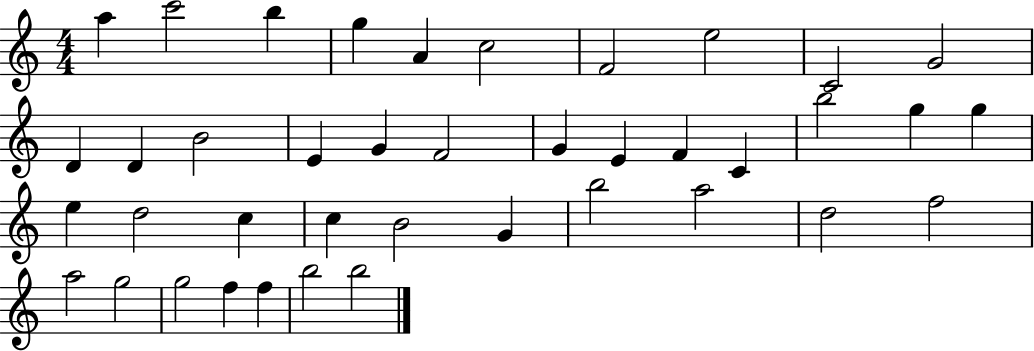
A5/q C6/h B5/q G5/q A4/q C5/h F4/h E5/h C4/h G4/h D4/q D4/q B4/h E4/q G4/q F4/h G4/q E4/q F4/q C4/q B5/h G5/q G5/q E5/q D5/h C5/q C5/q B4/h G4/q B5/h A5/h D5/h F5/h A5/h G5/h G5/h F5/q F5/q B5/h B5/h